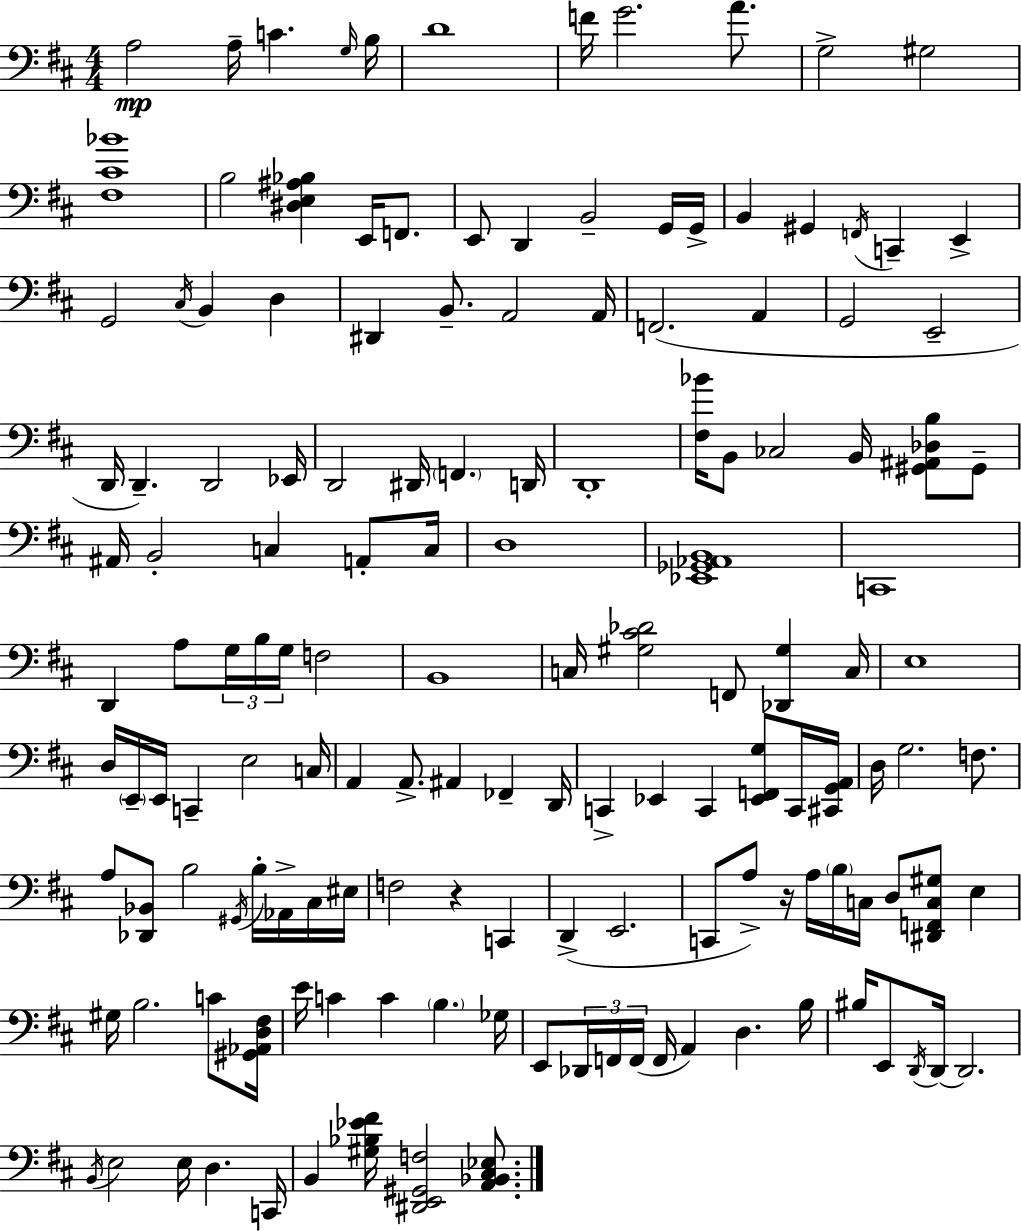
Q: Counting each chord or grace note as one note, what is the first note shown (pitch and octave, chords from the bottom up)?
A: A3